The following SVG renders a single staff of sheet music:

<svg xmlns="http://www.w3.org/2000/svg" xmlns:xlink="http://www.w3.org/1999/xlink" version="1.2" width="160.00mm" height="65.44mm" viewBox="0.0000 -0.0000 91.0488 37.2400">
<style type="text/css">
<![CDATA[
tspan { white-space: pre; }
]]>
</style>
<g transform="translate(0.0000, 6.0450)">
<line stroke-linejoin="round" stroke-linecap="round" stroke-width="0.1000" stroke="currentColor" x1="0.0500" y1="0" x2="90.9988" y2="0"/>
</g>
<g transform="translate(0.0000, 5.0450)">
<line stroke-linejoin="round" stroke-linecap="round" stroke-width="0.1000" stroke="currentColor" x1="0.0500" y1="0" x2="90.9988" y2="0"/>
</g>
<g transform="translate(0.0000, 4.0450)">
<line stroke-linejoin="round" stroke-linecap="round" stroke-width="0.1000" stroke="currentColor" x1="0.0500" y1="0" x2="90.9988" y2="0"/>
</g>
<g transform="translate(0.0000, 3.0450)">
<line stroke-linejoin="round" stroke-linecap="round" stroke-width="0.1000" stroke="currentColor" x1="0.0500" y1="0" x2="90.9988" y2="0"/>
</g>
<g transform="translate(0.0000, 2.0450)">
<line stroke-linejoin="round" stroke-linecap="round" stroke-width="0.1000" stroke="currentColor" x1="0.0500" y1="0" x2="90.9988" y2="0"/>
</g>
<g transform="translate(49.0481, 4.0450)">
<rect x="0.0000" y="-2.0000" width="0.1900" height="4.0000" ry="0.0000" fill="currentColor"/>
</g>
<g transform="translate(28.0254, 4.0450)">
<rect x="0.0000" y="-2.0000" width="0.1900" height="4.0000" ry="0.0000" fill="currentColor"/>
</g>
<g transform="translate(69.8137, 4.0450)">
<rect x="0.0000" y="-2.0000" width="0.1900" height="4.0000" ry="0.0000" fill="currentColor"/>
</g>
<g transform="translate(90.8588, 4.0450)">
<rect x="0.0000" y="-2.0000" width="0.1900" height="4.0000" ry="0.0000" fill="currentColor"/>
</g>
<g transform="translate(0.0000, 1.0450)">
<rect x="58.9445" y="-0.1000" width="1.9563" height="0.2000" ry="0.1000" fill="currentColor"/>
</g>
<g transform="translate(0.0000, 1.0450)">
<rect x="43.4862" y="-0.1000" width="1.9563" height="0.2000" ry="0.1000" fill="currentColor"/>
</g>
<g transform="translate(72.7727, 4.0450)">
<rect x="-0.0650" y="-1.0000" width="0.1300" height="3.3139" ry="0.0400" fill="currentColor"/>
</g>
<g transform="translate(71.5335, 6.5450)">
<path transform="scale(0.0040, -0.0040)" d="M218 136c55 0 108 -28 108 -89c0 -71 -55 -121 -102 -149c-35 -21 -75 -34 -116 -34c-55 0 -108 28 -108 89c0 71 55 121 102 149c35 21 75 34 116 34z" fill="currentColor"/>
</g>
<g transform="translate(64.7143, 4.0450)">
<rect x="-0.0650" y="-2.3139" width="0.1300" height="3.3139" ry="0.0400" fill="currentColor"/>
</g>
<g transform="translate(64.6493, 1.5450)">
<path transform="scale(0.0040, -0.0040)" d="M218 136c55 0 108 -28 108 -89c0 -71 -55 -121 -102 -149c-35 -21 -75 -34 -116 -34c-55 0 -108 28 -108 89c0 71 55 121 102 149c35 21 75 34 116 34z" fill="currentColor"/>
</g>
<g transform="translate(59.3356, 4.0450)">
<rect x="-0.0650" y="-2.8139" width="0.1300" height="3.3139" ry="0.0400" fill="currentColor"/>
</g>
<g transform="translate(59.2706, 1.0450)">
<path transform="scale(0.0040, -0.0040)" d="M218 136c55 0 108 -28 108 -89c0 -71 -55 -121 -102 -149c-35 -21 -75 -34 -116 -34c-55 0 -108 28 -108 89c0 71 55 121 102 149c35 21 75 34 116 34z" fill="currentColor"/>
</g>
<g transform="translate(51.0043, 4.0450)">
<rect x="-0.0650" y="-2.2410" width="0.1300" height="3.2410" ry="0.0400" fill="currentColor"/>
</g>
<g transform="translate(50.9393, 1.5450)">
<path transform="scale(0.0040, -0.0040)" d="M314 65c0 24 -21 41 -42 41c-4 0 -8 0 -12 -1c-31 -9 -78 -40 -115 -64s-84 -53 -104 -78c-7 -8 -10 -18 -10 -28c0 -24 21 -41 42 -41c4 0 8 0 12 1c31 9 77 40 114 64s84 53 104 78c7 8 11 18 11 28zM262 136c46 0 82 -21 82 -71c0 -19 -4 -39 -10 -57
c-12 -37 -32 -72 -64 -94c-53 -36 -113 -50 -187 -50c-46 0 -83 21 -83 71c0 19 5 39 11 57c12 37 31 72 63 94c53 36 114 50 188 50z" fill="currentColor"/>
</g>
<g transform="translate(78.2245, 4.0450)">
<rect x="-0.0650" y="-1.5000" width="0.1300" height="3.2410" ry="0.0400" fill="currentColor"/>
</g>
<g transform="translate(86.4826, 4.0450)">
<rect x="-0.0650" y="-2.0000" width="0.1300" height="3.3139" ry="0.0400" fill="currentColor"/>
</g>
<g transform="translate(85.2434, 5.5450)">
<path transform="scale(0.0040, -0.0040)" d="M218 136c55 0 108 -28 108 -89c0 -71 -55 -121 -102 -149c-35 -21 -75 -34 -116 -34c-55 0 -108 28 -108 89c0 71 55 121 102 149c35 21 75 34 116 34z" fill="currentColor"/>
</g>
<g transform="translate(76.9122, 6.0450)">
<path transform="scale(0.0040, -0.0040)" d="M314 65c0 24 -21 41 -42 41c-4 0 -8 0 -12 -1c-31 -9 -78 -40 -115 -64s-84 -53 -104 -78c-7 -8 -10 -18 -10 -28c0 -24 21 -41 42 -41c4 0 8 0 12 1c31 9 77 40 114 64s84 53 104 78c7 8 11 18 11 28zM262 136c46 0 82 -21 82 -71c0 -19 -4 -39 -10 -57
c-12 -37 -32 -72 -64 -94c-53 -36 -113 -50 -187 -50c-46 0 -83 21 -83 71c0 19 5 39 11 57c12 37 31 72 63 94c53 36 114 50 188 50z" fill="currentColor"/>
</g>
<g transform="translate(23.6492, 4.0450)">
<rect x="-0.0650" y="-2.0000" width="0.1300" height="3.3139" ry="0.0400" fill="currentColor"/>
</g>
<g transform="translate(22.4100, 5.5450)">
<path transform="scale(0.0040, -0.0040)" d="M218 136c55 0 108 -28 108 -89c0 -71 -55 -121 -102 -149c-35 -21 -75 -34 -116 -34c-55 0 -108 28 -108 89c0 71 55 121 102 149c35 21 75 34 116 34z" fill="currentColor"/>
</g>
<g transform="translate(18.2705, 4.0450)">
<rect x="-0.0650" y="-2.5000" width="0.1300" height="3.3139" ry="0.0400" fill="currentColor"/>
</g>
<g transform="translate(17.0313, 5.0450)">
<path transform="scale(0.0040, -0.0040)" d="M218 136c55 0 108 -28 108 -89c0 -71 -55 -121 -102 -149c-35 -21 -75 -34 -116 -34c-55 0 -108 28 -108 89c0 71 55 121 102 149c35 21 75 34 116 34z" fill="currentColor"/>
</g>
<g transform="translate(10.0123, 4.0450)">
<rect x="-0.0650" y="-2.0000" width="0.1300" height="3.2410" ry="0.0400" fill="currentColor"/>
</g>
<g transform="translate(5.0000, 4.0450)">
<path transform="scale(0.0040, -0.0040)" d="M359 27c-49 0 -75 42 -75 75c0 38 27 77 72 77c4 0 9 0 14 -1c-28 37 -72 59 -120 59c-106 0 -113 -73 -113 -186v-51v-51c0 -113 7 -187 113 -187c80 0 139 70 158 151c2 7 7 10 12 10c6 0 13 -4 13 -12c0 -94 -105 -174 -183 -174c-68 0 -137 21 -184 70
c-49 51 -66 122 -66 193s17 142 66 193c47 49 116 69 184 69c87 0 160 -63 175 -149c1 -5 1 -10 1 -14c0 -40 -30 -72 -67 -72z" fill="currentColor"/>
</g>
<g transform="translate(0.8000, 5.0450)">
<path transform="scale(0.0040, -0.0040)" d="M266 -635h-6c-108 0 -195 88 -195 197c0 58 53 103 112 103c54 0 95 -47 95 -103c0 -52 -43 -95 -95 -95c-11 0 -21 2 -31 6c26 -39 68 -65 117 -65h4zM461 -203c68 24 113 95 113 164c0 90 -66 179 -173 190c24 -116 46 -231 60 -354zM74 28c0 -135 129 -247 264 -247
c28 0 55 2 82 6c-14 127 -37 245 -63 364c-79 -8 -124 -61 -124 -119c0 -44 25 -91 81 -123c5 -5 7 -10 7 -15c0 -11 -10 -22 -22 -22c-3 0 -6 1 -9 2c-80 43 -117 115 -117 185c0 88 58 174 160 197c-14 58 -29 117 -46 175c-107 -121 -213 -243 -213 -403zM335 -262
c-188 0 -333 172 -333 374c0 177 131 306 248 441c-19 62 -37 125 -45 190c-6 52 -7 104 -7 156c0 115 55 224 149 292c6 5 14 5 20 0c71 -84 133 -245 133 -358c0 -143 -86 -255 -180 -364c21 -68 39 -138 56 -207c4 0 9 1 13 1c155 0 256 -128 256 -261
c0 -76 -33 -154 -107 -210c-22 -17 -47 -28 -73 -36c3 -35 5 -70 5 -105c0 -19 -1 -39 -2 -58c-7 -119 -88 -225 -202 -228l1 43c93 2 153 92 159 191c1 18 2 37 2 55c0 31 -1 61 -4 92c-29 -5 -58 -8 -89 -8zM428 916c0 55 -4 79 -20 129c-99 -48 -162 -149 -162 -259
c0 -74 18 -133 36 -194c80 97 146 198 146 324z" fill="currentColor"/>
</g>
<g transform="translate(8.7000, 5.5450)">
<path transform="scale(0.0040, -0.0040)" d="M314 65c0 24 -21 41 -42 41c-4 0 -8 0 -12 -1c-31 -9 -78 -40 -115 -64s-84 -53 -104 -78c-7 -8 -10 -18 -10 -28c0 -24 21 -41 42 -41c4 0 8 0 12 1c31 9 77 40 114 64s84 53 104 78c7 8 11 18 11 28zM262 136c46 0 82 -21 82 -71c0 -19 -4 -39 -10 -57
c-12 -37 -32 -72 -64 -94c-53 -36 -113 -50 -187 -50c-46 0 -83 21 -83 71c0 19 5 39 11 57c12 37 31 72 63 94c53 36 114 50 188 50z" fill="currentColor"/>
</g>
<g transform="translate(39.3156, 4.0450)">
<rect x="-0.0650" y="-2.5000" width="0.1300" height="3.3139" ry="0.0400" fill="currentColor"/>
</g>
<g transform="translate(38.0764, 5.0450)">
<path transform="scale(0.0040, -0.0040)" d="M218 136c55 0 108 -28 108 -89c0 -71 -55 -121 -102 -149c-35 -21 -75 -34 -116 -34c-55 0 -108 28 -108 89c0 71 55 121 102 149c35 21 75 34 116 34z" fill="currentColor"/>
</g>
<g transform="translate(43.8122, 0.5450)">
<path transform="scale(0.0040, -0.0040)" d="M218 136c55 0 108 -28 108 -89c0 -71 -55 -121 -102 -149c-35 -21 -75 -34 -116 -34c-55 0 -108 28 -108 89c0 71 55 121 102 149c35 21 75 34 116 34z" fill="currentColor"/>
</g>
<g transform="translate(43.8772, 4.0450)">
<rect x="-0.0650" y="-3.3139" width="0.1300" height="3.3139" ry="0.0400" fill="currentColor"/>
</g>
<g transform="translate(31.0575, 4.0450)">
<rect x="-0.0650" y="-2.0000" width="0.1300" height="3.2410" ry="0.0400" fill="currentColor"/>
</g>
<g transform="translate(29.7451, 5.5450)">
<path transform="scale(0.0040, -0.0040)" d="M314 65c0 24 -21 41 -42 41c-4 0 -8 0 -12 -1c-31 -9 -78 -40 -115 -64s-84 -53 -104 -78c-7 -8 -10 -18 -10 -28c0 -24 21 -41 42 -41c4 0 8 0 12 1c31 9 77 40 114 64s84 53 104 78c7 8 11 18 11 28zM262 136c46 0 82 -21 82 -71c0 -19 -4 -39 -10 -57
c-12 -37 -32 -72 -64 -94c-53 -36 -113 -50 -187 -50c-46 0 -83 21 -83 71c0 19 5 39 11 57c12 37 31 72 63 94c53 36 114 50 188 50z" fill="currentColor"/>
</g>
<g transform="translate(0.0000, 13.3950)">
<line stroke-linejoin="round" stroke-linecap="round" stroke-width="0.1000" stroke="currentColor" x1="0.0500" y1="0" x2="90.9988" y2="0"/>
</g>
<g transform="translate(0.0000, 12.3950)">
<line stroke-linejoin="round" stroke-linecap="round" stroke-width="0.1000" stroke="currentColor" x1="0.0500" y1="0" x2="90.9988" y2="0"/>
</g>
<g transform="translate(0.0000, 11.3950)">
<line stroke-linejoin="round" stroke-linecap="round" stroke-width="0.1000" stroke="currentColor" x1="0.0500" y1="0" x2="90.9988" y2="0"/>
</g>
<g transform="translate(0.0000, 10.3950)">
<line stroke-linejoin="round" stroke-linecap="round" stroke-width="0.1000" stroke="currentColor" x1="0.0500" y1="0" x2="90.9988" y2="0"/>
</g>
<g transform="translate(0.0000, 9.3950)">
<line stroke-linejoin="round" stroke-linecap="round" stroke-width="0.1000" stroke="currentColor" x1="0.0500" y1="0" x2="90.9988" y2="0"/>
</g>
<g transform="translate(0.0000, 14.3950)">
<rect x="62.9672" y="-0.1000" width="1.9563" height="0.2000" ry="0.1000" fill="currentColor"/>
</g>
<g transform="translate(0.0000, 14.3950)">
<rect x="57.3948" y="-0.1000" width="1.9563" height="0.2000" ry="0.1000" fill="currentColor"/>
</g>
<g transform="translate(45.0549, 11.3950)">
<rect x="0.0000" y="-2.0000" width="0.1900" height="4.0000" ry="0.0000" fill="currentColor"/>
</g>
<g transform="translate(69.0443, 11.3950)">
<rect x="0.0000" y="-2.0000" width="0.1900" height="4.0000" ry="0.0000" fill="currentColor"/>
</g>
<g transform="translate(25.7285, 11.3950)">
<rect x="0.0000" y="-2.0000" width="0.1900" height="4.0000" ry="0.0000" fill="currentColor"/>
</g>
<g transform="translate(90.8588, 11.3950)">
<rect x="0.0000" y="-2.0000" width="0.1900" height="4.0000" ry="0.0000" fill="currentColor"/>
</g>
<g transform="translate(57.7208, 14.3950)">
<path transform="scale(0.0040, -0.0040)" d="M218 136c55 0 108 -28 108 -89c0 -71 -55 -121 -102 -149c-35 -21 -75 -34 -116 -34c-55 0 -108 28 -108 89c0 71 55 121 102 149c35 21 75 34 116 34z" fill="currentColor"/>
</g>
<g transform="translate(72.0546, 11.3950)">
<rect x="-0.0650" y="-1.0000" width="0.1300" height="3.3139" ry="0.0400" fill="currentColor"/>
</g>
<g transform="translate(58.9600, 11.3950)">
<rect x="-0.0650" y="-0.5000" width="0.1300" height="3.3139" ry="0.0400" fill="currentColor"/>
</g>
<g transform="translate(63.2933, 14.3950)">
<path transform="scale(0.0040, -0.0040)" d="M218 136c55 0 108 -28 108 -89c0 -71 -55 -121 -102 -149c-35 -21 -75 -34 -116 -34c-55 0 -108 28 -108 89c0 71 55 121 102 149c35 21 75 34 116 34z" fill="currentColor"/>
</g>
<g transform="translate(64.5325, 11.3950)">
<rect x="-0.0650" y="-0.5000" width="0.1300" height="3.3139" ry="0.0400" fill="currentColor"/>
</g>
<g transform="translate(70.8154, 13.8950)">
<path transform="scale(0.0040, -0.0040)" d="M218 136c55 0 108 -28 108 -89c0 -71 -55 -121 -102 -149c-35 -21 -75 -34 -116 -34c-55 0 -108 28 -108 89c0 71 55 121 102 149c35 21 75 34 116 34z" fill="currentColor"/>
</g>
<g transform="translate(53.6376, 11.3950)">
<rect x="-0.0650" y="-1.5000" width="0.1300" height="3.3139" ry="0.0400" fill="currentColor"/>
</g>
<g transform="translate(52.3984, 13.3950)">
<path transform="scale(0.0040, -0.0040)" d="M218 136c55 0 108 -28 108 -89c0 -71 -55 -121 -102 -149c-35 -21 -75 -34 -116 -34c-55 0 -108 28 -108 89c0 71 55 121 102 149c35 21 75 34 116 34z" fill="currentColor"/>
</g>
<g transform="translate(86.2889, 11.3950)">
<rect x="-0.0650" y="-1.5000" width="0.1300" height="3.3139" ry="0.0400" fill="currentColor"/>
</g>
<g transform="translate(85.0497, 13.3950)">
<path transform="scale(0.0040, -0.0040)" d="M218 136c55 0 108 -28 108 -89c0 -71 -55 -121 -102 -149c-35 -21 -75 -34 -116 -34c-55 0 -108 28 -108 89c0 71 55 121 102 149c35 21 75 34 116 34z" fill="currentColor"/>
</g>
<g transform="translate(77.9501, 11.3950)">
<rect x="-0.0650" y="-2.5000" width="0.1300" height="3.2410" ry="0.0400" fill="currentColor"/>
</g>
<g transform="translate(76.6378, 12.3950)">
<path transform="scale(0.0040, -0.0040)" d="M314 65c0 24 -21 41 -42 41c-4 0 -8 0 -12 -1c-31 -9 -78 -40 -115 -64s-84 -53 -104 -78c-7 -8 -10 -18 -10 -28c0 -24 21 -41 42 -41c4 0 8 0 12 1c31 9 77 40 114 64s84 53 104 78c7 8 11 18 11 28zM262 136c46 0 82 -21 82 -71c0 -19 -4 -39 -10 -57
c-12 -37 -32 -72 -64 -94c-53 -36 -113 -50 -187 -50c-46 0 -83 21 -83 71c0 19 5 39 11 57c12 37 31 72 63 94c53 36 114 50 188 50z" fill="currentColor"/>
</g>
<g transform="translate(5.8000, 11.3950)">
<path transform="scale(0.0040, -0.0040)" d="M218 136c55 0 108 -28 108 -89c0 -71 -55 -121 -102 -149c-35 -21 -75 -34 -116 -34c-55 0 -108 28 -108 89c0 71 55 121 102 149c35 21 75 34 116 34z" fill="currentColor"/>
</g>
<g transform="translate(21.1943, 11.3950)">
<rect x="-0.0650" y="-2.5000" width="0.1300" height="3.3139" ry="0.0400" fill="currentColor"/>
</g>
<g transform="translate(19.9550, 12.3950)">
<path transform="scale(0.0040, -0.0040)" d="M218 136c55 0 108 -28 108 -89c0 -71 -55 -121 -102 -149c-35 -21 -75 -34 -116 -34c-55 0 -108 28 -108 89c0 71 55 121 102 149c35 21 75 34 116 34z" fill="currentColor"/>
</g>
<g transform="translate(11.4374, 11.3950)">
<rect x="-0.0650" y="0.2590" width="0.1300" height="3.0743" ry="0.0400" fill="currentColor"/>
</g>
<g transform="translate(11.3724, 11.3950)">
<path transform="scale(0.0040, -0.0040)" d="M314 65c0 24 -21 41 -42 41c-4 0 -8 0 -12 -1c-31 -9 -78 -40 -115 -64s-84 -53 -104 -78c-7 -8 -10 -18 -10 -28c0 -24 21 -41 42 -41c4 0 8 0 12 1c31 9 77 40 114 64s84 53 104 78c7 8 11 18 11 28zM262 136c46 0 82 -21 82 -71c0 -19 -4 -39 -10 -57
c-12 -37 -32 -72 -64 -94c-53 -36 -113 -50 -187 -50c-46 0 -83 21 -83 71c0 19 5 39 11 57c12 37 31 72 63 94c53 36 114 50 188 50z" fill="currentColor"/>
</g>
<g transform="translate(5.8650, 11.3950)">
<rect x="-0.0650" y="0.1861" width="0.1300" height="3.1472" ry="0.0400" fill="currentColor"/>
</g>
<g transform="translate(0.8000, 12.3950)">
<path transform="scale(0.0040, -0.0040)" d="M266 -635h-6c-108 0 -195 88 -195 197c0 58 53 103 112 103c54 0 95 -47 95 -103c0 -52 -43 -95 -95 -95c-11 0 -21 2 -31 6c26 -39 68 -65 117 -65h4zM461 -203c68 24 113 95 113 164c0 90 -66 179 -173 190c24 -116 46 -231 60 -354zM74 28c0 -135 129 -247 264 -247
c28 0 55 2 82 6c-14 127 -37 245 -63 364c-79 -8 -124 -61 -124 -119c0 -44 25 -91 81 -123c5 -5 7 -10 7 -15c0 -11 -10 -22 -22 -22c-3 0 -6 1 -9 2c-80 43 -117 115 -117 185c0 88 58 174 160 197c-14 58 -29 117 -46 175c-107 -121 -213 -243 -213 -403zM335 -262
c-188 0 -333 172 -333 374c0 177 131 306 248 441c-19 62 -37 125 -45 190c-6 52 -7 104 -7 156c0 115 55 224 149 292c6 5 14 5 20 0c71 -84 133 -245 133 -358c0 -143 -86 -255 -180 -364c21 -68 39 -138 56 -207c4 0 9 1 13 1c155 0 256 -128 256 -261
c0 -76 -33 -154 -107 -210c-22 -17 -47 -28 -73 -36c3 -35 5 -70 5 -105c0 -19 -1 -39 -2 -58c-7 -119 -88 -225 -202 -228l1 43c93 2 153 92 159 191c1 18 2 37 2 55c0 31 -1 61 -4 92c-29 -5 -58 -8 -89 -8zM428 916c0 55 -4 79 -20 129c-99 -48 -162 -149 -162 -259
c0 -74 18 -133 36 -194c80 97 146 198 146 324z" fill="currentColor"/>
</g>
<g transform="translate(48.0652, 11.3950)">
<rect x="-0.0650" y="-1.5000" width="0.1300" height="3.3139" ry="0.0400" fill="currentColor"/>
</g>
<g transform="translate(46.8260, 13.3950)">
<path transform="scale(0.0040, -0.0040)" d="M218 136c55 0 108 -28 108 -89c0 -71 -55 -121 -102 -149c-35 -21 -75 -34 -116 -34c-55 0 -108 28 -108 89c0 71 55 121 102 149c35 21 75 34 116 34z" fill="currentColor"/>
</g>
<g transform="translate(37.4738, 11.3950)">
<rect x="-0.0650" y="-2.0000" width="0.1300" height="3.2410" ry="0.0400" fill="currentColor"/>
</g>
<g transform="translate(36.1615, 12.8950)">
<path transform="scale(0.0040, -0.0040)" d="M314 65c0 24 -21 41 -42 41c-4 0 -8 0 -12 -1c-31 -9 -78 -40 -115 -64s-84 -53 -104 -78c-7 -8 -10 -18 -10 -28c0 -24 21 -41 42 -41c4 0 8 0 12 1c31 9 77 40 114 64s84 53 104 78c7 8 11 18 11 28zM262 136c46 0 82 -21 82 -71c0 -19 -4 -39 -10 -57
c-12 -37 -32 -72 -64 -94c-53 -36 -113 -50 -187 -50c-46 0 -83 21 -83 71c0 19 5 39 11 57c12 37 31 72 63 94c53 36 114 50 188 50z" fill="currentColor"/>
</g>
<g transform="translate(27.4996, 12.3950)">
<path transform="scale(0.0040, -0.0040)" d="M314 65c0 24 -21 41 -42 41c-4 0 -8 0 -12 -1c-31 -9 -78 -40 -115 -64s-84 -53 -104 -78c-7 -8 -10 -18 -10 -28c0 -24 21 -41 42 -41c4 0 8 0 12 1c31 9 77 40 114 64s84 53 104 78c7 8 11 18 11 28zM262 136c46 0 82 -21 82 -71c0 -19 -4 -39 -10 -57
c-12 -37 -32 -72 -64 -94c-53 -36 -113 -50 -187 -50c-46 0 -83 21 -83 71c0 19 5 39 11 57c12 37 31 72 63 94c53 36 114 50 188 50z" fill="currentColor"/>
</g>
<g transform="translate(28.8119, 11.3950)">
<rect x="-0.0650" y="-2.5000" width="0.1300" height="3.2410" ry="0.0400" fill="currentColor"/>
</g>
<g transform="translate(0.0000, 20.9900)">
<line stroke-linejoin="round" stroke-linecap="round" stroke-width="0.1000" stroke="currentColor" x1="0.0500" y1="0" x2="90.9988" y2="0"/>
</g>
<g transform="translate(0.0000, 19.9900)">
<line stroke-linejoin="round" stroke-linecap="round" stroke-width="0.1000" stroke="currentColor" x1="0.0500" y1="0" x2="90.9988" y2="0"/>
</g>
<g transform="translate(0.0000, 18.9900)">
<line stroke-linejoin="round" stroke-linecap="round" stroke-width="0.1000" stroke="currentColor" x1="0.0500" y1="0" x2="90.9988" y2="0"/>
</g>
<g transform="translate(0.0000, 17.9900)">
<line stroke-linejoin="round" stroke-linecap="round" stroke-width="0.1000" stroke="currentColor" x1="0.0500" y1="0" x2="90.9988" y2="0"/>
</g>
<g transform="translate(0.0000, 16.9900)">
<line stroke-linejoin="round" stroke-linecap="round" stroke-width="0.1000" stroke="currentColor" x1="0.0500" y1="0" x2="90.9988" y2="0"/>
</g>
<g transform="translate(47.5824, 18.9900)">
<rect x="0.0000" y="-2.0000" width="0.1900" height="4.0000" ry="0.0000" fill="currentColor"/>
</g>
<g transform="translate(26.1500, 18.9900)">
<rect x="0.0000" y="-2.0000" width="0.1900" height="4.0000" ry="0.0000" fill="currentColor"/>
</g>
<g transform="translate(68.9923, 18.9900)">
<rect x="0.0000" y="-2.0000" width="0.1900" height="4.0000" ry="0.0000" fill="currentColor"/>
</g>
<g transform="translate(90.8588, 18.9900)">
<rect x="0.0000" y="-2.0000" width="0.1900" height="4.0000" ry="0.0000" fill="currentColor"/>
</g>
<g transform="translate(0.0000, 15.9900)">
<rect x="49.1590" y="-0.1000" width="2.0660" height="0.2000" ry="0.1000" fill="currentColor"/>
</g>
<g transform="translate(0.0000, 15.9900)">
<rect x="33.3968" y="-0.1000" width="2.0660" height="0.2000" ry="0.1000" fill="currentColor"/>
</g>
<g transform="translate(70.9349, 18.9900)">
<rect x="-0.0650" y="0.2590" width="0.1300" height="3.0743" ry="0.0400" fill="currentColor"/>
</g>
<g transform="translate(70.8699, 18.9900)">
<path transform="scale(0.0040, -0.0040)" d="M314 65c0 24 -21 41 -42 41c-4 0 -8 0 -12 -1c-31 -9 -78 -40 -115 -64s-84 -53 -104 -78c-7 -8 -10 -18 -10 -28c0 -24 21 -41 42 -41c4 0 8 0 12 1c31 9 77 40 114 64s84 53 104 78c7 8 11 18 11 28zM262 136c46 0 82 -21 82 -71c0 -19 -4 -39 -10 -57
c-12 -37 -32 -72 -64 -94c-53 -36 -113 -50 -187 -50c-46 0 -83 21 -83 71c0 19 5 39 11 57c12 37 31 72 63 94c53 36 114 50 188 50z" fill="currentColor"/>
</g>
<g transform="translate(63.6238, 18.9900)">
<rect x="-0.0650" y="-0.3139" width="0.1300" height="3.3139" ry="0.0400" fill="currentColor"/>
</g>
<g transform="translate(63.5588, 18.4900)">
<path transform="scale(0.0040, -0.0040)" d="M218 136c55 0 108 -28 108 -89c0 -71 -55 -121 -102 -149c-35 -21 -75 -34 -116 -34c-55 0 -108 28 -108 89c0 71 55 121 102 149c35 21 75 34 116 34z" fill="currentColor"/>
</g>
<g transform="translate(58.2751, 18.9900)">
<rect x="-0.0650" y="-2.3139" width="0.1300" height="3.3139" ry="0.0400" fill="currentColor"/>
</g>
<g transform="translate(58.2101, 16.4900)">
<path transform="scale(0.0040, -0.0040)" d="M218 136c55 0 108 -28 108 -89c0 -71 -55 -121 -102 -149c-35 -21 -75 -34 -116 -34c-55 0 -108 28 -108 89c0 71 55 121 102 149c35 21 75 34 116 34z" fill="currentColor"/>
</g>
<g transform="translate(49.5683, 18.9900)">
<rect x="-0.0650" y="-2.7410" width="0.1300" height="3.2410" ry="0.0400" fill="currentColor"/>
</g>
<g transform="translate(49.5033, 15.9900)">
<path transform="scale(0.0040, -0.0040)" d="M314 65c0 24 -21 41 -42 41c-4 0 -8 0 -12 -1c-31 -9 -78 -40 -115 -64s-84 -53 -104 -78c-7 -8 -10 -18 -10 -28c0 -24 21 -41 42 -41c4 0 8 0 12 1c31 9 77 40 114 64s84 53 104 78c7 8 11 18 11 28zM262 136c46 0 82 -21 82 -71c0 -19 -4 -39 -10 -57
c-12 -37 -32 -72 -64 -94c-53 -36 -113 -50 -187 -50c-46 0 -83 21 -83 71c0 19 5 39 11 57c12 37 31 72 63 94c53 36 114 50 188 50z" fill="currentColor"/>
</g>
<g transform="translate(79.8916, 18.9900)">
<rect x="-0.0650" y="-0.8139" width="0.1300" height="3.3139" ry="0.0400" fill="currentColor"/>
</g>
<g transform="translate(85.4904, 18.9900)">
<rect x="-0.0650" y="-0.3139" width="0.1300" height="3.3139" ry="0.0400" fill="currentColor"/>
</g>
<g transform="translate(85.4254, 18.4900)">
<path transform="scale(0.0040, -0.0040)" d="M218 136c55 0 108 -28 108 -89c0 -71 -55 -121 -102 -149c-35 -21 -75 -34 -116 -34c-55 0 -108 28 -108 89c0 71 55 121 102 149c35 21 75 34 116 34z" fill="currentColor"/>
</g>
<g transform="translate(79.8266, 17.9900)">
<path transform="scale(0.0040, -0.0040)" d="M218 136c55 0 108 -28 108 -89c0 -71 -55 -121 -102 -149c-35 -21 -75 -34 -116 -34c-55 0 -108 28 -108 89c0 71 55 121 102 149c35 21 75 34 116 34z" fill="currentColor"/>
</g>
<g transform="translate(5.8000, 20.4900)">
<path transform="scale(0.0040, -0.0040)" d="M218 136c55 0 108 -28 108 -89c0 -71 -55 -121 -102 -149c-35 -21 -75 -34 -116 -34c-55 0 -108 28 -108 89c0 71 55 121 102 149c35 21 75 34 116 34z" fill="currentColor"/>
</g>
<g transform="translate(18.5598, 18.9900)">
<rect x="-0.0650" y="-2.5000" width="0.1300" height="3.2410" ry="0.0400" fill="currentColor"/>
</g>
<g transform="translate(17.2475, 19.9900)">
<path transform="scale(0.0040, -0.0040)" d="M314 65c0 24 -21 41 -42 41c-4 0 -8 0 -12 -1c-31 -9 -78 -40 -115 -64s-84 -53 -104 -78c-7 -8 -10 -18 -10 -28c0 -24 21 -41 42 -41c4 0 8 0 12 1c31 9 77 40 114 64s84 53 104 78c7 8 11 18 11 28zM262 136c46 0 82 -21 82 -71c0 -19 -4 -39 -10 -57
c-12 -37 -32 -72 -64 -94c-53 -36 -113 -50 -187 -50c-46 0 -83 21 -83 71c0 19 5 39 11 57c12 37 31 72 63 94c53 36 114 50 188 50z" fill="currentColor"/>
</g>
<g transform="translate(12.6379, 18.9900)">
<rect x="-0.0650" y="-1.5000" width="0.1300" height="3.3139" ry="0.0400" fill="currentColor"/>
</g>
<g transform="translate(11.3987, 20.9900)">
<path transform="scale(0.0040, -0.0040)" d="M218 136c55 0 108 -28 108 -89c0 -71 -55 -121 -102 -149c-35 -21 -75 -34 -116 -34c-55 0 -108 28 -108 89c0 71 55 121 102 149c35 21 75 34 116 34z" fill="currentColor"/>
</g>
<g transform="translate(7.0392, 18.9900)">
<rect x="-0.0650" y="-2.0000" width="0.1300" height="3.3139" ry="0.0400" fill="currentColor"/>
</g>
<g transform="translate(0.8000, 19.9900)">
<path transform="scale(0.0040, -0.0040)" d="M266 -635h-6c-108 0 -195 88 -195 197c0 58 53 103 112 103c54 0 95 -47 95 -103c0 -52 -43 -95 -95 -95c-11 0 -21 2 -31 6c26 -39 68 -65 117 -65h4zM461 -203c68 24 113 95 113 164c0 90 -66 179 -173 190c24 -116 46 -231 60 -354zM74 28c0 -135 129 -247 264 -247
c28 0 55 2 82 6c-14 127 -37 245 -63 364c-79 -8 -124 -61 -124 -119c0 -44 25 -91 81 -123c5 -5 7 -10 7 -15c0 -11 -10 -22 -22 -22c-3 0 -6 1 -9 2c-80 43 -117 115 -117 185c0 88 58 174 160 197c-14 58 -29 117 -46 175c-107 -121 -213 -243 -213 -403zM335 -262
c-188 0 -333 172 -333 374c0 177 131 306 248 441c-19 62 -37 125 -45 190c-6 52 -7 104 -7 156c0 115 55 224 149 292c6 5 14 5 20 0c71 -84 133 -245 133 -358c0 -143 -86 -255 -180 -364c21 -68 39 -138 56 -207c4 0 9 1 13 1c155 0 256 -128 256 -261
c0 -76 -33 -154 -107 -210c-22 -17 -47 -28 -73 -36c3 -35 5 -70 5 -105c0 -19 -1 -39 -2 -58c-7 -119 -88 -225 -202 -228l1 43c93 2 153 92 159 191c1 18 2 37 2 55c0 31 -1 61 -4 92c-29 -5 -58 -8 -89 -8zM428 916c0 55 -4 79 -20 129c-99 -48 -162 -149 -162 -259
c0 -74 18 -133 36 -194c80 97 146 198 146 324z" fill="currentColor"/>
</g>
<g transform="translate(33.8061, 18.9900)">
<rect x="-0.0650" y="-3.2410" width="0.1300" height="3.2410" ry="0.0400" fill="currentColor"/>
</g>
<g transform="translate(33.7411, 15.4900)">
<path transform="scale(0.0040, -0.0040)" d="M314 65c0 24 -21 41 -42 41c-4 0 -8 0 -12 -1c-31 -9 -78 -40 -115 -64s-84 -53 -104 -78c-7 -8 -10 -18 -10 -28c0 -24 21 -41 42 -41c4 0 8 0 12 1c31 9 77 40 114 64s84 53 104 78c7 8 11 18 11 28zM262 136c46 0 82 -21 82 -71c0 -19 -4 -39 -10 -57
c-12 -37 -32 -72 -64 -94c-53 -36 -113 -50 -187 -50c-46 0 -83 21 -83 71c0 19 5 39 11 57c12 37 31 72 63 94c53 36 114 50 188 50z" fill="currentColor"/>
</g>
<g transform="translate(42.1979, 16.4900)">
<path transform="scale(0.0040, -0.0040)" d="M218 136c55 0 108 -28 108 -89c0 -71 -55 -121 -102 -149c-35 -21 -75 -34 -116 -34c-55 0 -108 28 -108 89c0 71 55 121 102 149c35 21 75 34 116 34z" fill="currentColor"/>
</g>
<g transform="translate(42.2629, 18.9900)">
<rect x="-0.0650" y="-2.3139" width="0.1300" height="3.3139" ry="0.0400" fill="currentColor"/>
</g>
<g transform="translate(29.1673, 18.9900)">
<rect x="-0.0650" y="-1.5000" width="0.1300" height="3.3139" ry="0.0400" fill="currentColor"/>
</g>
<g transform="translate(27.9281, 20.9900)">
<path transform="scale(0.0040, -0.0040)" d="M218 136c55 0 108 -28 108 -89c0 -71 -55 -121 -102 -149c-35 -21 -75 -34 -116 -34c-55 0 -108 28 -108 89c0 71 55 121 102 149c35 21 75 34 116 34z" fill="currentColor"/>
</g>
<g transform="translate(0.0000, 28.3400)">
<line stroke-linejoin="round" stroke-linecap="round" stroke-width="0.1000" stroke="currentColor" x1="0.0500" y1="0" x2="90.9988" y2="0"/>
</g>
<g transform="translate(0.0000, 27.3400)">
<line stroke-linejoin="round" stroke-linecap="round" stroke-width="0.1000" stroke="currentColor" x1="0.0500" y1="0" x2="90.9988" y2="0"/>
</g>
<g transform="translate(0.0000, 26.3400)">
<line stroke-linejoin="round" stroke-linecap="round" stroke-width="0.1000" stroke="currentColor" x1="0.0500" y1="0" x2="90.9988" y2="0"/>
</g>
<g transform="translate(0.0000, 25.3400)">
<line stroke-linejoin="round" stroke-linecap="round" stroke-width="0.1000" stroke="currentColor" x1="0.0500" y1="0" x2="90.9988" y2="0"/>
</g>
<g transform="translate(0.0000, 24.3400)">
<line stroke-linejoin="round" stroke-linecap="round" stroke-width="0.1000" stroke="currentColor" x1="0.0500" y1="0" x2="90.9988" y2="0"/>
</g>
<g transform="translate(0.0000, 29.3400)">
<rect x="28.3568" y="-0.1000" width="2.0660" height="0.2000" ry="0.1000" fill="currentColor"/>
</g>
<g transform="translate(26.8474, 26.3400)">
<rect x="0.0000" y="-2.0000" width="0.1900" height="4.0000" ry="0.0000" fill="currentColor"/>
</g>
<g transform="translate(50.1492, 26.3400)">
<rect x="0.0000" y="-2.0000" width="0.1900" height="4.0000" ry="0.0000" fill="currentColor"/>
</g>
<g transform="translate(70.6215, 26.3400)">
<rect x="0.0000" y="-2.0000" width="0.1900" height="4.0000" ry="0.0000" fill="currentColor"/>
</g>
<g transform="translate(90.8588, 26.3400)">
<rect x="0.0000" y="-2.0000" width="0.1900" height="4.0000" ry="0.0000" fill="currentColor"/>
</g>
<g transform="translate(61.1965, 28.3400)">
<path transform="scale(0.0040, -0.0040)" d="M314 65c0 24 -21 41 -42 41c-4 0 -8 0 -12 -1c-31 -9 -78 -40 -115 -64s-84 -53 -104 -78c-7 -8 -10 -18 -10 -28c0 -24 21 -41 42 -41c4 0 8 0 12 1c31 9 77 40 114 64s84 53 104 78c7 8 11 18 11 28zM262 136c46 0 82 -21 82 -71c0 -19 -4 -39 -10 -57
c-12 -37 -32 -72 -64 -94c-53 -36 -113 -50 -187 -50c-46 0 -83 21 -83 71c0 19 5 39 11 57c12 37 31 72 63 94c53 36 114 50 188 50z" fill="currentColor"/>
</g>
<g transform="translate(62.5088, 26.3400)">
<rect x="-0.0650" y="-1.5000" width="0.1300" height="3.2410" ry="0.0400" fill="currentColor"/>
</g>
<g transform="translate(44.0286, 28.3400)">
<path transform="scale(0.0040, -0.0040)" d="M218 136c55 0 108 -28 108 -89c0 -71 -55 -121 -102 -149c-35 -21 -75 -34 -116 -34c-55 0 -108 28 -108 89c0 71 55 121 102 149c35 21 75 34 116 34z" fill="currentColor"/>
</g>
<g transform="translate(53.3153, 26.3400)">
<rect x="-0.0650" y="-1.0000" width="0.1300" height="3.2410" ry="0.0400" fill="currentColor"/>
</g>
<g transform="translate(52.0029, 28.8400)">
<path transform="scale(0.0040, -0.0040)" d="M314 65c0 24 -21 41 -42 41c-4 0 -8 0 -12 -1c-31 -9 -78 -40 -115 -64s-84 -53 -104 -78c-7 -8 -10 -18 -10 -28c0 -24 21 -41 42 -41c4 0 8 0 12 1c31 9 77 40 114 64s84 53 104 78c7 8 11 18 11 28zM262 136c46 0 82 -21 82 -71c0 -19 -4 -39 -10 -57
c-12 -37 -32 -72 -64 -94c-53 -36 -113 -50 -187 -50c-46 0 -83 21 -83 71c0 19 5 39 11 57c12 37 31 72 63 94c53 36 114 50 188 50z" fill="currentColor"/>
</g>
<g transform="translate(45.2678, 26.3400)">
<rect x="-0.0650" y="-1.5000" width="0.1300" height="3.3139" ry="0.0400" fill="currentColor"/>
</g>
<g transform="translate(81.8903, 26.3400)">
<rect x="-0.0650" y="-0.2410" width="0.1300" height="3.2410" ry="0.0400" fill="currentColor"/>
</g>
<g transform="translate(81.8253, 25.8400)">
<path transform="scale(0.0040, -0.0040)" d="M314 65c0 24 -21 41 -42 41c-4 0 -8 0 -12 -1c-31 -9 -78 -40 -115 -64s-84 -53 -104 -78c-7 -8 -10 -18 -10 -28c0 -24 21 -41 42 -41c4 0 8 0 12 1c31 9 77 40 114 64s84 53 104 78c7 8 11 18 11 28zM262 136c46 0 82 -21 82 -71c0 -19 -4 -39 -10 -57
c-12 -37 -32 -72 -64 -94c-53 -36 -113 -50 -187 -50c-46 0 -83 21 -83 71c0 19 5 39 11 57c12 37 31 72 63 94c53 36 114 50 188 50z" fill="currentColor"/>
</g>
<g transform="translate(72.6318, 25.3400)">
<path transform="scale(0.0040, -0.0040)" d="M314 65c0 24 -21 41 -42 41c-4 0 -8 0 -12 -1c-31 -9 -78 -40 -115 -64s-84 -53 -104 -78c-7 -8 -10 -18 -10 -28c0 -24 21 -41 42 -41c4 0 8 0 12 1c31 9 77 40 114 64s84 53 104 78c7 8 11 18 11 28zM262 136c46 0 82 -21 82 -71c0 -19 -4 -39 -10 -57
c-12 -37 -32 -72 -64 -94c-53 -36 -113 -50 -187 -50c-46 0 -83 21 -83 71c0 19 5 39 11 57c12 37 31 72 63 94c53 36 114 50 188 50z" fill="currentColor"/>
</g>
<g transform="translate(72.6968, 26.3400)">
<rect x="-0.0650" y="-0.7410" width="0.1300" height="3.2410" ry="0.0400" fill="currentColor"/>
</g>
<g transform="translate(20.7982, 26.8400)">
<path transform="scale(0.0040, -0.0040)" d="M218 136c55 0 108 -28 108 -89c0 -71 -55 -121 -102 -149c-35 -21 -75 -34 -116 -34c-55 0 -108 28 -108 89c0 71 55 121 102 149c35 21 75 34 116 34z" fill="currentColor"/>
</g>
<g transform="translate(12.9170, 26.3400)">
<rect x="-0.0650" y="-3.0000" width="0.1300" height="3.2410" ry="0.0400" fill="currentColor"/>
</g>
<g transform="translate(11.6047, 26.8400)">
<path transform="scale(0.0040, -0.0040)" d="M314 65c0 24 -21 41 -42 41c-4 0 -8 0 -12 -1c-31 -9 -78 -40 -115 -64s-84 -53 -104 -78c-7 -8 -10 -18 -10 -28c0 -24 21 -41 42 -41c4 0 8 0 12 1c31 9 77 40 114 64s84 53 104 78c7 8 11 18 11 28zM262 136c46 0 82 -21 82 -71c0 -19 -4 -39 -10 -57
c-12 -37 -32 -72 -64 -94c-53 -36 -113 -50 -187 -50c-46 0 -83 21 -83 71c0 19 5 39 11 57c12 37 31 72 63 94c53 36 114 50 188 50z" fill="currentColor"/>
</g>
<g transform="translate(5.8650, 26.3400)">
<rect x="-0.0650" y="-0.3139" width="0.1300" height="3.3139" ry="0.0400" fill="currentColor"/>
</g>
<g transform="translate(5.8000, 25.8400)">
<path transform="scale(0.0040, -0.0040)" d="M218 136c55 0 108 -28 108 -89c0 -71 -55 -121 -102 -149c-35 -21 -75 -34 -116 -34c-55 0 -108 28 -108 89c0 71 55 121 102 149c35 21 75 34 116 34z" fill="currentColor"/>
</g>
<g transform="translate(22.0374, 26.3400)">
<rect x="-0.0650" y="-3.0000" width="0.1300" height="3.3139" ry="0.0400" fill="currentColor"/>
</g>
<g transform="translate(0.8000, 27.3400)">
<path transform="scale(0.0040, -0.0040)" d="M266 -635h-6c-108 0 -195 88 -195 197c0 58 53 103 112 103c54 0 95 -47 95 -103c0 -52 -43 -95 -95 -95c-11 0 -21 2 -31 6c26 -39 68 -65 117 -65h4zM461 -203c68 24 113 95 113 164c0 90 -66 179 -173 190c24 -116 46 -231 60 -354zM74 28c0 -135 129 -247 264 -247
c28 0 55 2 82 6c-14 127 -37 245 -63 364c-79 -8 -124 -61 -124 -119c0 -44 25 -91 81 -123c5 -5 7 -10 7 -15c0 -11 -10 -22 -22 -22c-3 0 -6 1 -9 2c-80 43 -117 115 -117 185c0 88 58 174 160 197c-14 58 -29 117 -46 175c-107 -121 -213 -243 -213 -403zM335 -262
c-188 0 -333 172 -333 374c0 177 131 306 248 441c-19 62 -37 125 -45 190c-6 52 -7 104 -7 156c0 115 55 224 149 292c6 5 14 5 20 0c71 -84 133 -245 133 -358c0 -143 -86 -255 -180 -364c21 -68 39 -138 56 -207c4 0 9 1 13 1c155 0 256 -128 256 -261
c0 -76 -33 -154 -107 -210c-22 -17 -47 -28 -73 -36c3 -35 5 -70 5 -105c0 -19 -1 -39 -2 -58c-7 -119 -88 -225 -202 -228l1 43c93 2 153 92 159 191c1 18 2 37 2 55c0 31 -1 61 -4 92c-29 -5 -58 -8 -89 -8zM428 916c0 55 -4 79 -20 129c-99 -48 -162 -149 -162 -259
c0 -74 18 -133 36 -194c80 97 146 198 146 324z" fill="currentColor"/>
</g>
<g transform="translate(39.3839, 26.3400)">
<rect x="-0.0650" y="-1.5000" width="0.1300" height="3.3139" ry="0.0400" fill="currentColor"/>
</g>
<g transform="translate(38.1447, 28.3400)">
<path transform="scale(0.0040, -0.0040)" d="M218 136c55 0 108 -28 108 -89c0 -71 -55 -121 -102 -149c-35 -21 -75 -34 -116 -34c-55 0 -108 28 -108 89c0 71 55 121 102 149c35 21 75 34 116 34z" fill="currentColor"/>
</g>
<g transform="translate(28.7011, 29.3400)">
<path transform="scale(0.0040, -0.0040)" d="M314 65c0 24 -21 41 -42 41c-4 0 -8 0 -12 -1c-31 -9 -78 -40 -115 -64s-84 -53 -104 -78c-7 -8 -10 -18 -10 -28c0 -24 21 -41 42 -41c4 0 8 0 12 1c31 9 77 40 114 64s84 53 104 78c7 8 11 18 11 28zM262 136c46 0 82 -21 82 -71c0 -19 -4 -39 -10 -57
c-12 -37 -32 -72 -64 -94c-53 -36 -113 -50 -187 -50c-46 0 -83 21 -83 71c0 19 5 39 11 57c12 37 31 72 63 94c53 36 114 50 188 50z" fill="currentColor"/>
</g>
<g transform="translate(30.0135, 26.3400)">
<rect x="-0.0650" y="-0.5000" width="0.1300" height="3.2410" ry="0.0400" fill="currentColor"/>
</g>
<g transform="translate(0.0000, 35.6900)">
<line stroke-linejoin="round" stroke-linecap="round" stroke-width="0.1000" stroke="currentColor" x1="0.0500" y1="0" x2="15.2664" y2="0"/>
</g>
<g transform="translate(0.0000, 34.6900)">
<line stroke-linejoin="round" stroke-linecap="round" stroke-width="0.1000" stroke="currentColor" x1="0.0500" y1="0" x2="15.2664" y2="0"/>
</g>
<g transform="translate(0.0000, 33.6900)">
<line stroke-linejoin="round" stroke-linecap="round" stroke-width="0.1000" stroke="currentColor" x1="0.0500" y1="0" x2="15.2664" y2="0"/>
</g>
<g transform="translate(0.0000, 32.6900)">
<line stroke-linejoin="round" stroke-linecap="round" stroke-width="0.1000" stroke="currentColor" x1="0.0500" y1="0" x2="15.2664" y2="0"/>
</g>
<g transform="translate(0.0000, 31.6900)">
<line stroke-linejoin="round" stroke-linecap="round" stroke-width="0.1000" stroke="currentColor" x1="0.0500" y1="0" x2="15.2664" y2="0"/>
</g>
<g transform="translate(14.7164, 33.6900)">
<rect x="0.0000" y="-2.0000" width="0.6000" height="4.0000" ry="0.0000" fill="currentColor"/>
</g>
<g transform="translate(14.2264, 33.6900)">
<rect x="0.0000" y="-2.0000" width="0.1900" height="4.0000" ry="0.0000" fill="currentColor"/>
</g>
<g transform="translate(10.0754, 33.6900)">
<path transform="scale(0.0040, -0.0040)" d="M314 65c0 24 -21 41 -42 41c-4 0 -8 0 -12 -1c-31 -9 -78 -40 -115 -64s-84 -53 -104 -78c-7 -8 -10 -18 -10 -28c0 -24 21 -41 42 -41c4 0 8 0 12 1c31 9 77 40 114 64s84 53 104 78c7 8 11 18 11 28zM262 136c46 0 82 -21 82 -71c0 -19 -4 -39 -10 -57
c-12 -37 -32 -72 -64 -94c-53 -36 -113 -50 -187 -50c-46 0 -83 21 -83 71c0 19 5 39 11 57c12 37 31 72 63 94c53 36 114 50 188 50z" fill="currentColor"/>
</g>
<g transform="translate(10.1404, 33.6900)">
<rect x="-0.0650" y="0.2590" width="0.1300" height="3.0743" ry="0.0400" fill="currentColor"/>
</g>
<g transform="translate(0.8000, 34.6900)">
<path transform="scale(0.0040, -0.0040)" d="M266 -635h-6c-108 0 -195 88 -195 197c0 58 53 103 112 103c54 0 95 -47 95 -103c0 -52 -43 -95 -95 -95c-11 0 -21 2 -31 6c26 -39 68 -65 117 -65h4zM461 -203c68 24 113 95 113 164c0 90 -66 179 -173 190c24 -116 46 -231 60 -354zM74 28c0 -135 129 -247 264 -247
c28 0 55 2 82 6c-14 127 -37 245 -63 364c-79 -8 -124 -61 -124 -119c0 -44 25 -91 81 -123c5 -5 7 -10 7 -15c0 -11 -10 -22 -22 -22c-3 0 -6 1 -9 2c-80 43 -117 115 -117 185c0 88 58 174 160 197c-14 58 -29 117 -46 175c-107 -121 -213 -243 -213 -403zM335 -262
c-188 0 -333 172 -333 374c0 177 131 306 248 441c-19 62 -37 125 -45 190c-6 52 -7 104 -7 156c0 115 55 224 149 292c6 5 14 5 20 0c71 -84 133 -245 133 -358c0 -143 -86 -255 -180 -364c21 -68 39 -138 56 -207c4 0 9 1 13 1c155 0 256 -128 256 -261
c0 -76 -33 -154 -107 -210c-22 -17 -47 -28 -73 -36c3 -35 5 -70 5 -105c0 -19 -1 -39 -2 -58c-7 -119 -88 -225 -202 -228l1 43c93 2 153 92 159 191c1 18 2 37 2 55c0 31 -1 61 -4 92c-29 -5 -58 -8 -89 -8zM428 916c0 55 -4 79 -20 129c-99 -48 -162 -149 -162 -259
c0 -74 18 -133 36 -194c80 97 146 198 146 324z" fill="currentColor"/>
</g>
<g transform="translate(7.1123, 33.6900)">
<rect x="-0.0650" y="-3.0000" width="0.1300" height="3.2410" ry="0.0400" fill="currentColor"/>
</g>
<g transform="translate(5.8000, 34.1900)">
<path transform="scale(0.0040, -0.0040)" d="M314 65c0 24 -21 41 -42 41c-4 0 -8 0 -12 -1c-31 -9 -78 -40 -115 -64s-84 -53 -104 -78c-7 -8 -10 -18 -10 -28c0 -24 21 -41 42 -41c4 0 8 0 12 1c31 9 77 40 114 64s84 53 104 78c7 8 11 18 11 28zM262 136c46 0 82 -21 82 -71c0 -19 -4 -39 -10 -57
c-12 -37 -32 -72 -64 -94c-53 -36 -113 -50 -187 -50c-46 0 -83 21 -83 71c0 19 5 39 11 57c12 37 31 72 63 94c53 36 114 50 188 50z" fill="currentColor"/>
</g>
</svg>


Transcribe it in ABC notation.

X:1
T:
M:C
L:1/8
K:C
F4 G2 F2 | F4 G2 b2 | g4 a2 g2 | D2 E4 F2 |
B2 B4 G2 | G4 F4 | E2 E2 C2 C2 | D2 G4 E2 |
F2 E2 G4 | E2 b4 g2 | a4 g2 c2 | B4 d2 c2 |
c2 A4 A2 | C4 E2 E2 | D4 E4 | d4 c4 |
A4 B4 |]